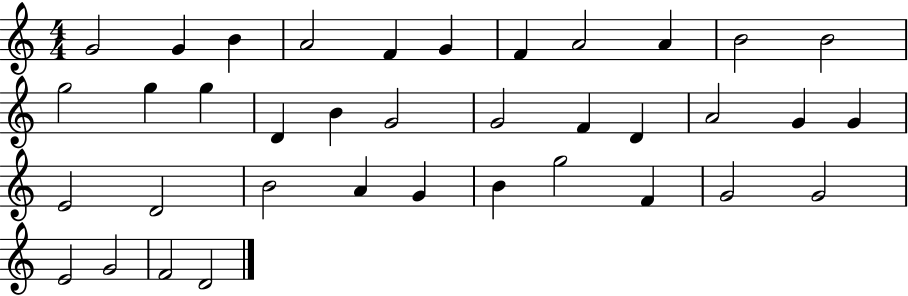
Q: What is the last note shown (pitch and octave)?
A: D4